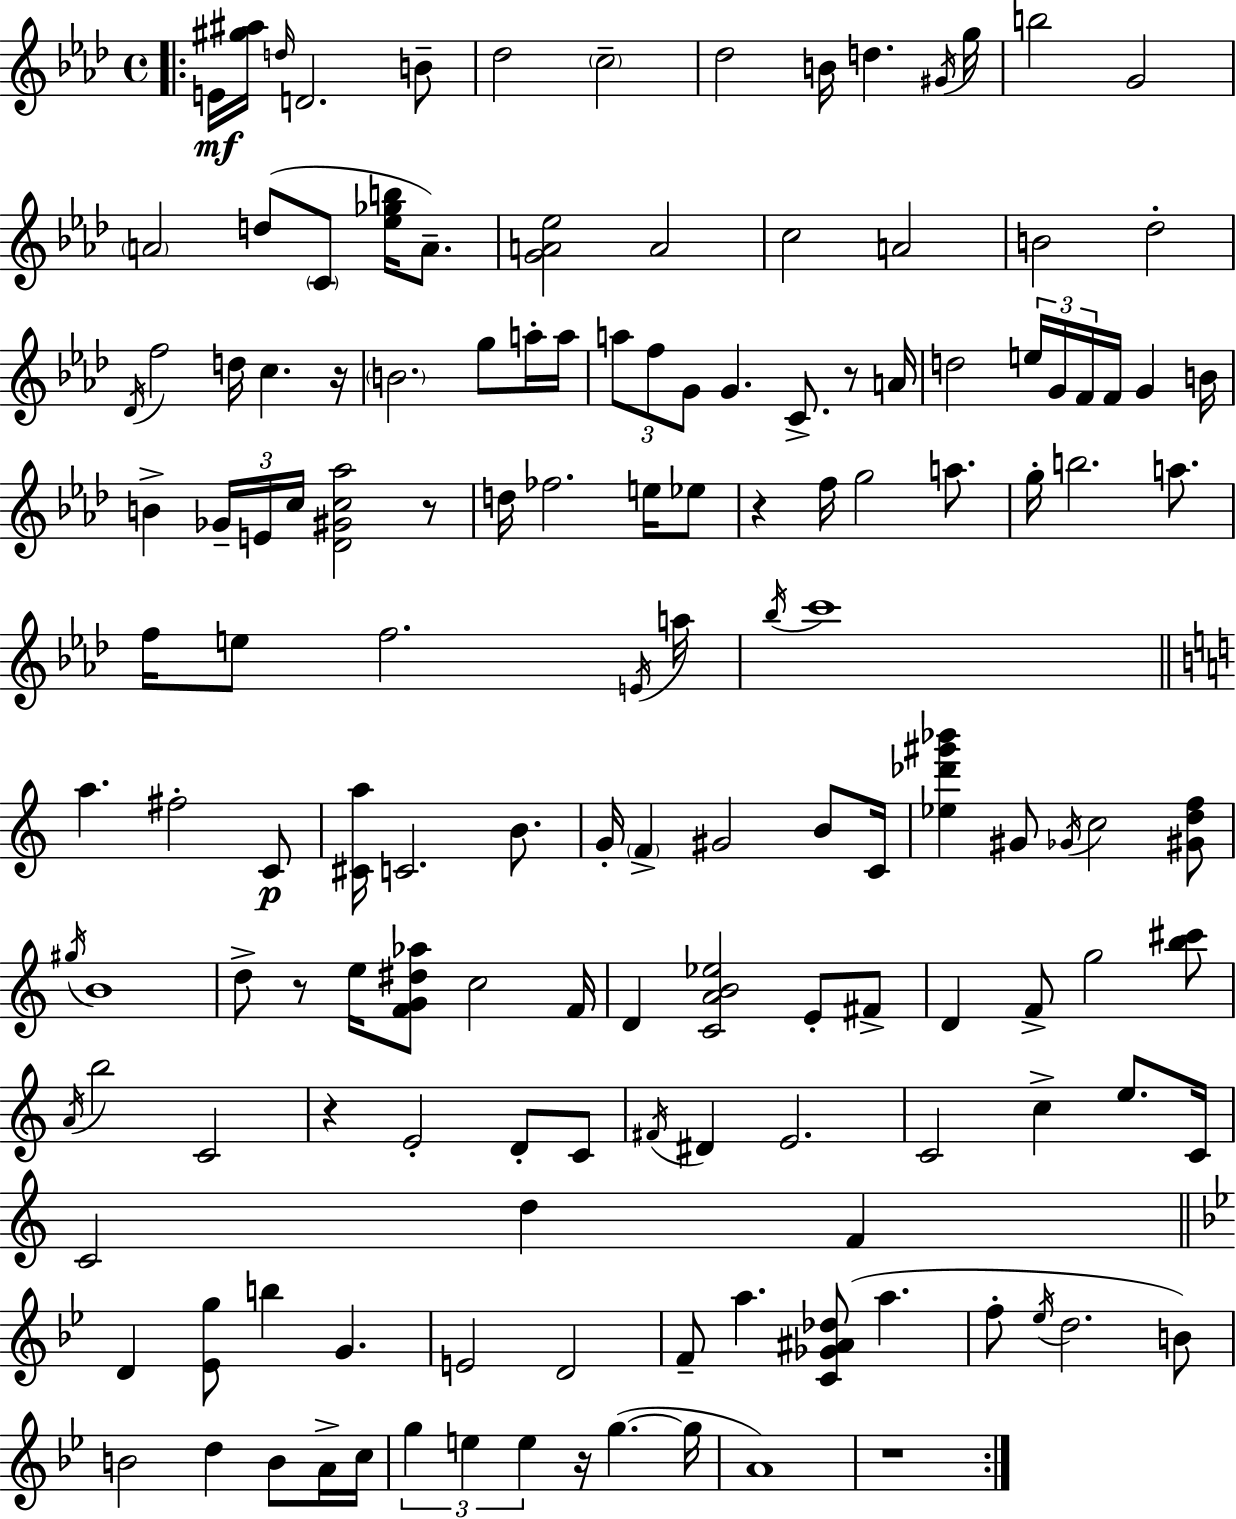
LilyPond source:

{
  \clef treble
  \time 4/4
  \defaultTimeSignature
  \key f \minor
  \repeat volta 2 { \bar ".|:" e'16\mf <gis'' ais''>16 \grace { d''16 } d'2. b'8-- | des''2 \parenthesize c''2-- | des''2 b'16 d''4. \acciaccatura { gis'16 } g''16 | b''2 g'2 | \break \parenthesize a'2 d''8( \parenthesize c'8 <ees'' ges'' b''>16 a'8.--) | <g' a' ees''>2 a'2 | c''2 a'2 | b'2 des''2-. | \break \acciaccatura { des'16 } f''2 d''16 c''4. r16 | \parenthesize b'2. g''8 a''16-. a''16 | \tuplet 3/2 { a''8 f''8 g'8 } g'4. c'8.-> r8 a'16 | d''2 \tuplet 3/2 { e''16 g'16 f'16 } f'16 g'4 b'16 | \break b'4-> \tuplet 3/2 { ges'16-- e'16 c''16 } <des' gis' c'' aes''>2 r8 | d''16 fes''2. e''16 ees''8 | r4 f''16 g''2 a''8. | g''16-. b''2. a''8. | \break f''16 e''8 f''2. \acciaccatura { e'16 } a''16 | \acciaccatura { bes''16 } c'''1 | \bar "||" \break \key a \minor a''4. fis''2-. c'8\p | <cis' a''>16 c'2. b'8. | g'16-. \parenthesize f'4-> gis'2 b'8 c'16 | <ees'' des''' gis''' bes'''>4 gis'8 \acciaccatura { ges'16 } c''2 <gis' d'' f''>8 | \break \acciaccatura { gis''16 } b'1 | d''8-> r8 e''16 <f' g' dis'' aes''>8 c''2 f'16 | d'4 <c' a' b' ees''>2 e'8-. fis'8-> | d'4 f'8-> g''2 <b'' cis'''>8 | \break \acciaccatura { a'16 } b''2 c'2 | r4 e'2-. d'8-. c'8 | \acciaccatura { fis'16 } dis'4 e'2. | c'2 c''4-> e''8. c'16 | \break c'2 d''4 f'4 | \bar "||" \break \key bes \major d'4 <ees' g''>8 b''4 g'4. | e'2 d'2 | f'8-- a''4. <c' ges' ais' des''>8( a''4. | f''8-. \acciaccatura { ees''16 } d''2. b'8) | \break b'2 d''4 b'8 a'16-> c''16 | \tuplet 3/2 { g''4 e''4 e''4 } r16 g''4.~( g''16 | a'1) | r1 | \break }
}